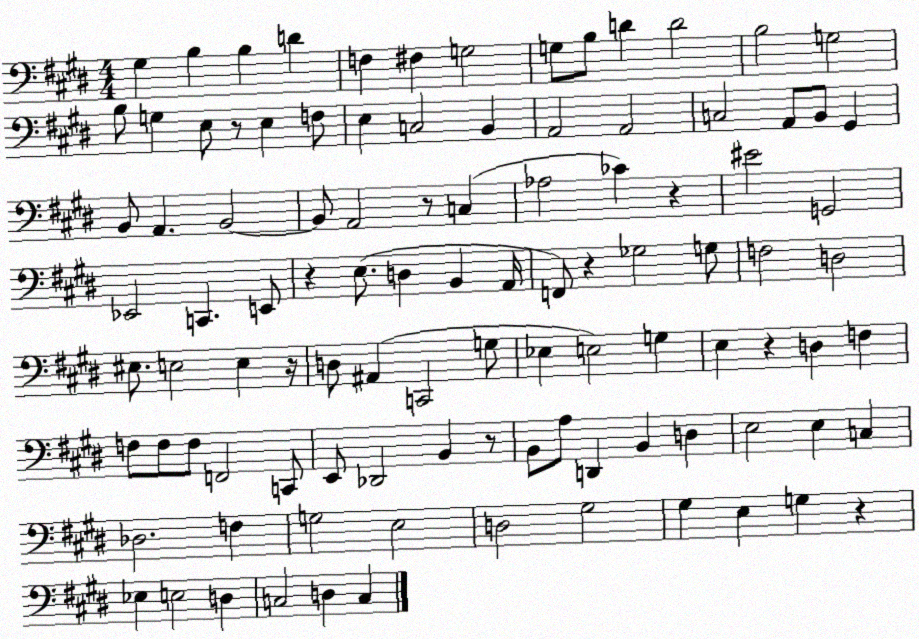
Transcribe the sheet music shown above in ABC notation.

X:1
T:
M:4/4
L:1/8
K:E clef=bass
G,2 B,2 B,2 =D2 | =F,2 ^F,2 =G,4 | =G, B, =D2 =D4 | B,4 =G,4 |
B, =G,2 E, z E,2 =F, | E,2 =C,4 B,,2 | A,,4 A,,4 | =C,4 A,, B,, G,,2 |
B,, A,,3 B,,4- | B,, A,,4 z (=C,2 | _A,4 _C2) z2 | ^E4 =G,,4 |
_E,,4 =C,,3 =E,, | z2 (E,3/2 =D,2 B,,2 A,,/2 | =F,,) z2 _G,4 =G, | =F,4 =D,4 |
^E,3/2 =E,4 =E,2 z/2 | =D, (^A,,2 =C,,4 =G, | _E,2 =E,4) =G,2 | E,2 z2 =D,2 =F,2 |
=F, =F, =F, =F,,4 =C,, | E,, _D,,4 B,,2 z | B,, A, =D,,2 B,,2 =D,2 | E,4 E,2 =C,2 |
_D,6 =F,2 | =G,4 E,4 | =D,4 G,4 | G,2 E,2 =G,2 z2 |
_E,2 =E,4 =D,2 | =C,4 =D,2 =C,2 |]